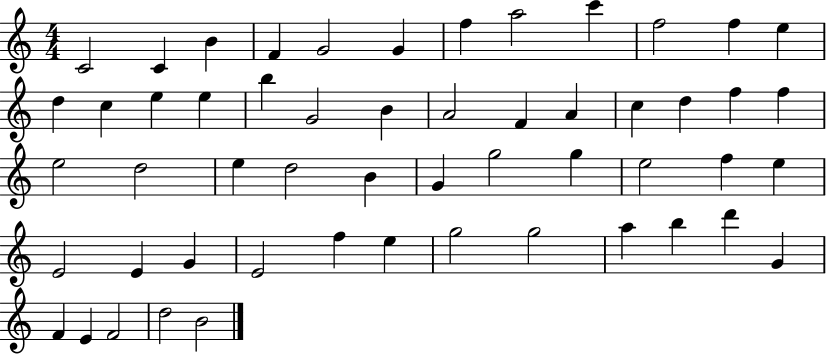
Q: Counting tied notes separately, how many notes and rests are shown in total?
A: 54